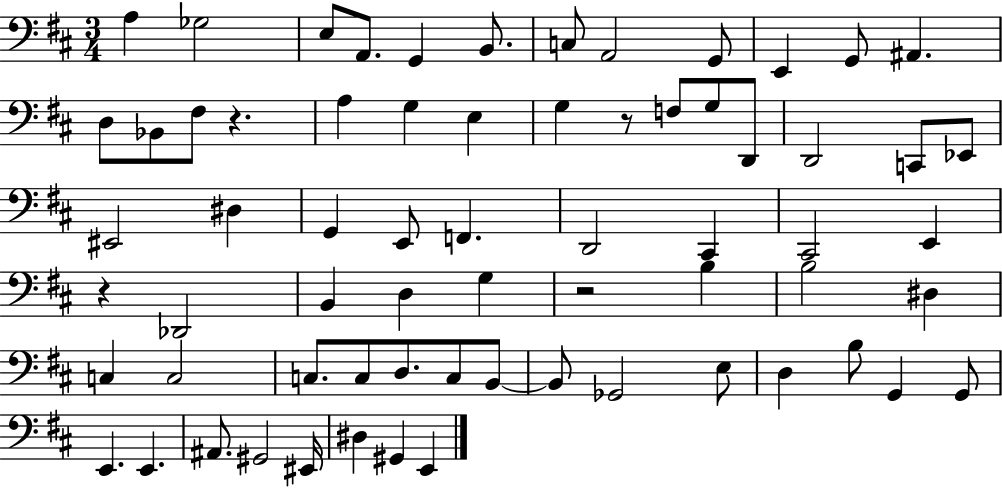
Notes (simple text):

A3/q Gb3/h E3/e A2/e. G2/q B2/e. C3/e A2/h G2/e E2/q G2/e A#2/q. D3/e Bb2/e F#3/e R/q. A3/q G3/q E3/q G3/q R/e F3/e G3/e D2/e D2/h C2/e Eb2/e E#2/h D#3/q G2/q E2/e F2/q. D2/h C#2/q C#2/h E2/q R/q Db2/h B2/q D3/q G3/q R/h B3/q B3/h D#3/q C3/q C3/h C3/e. C3/e D3/e. C3/e B2/e B2/e Gb2/h E3/e D3/q B3/e G2/q G2/e E2/q. E2/q. A#2/e. G#2/h E#2/s D#3/q G#2/q E2/q